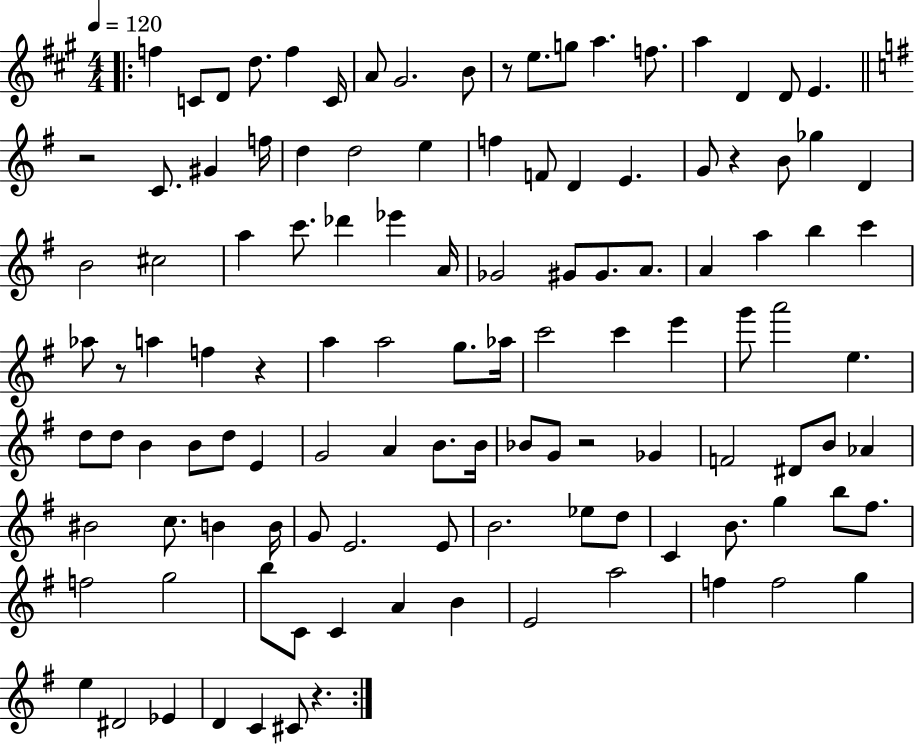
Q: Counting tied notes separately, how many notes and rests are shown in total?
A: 116